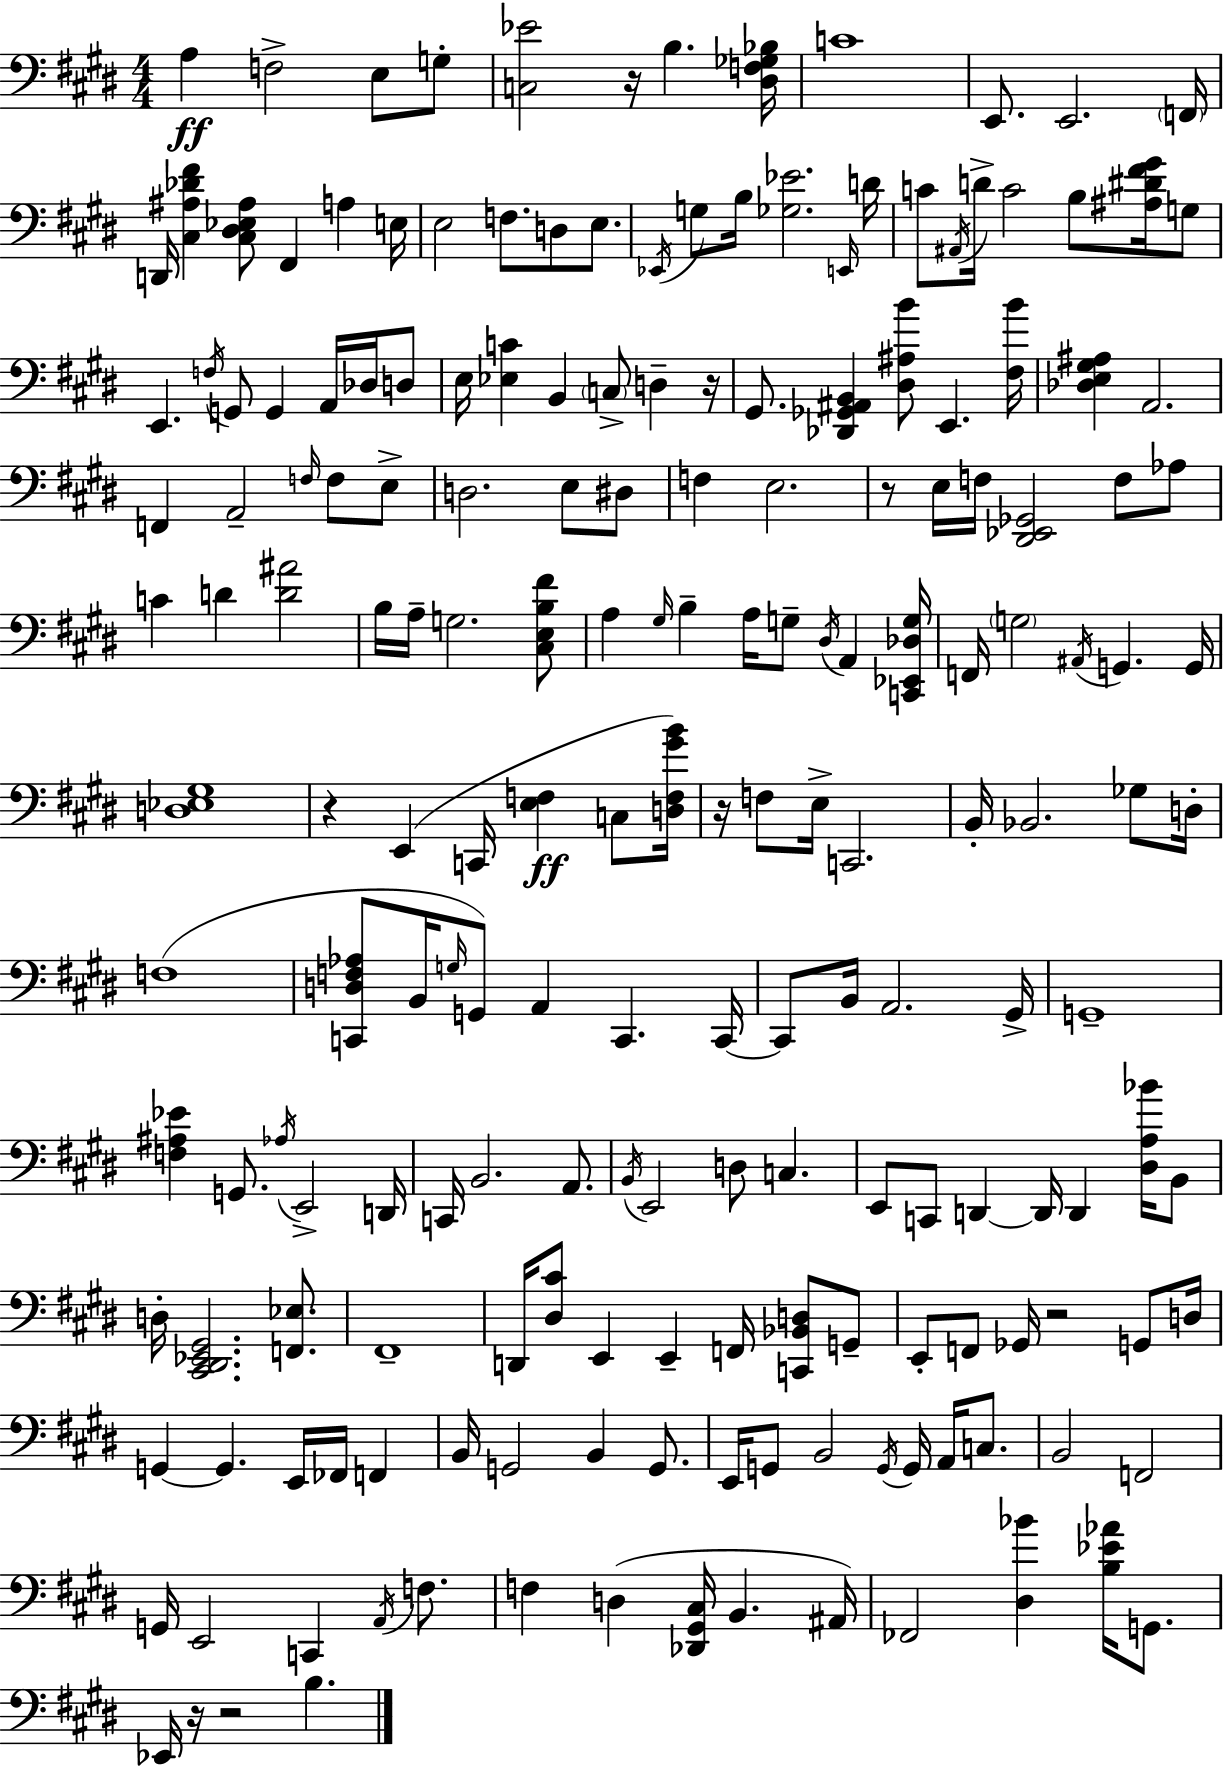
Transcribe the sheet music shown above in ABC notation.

X:1
T:
M:4/4
L:1/8
K:E clef=bass
!ff!A,2 !accent!=F,4 E, .=G, | [=C,_E]4 z/2 B,3 [D,=F,_G,_B,]/2 | =C8 | E,,3/2 E,,6 =F,,/2 |
=D,,/2 [C,^A,_DF]2 [C,^D,_E,^A,] F,,2 =A,2 =E,/2 | E,4 =F,3/2 =D, E,3/2 | {/_E,,/2} =G, B,/2 [_G,_E]6 {=E,,/2} =D/2 | =C {/^A,,/2} !accent!=D/2 =C4 B, [^A,^DFG]/2 =G, |
E,,3 {/=F,/2} =G,, =G,,2 A,,/2 _D,/2 =D, | E,/2 [_E,=C]2 B,,2 !accent!=C, !tenuto!=D,2 z/2 | G,,3/2 [_D,,_G,,^A,,B,,]2 [^D,^A,B] E,,3 [F,B]/2 | [_D,E,G,^A,]2 =A,,6 |
=F,,2 !tenuto!A,,4 {=F,/2} =F, !accent!E, | =D,6 E, ^D, | =F,2 E,6 | z E,/2 =F,/2 [D,,_E,,_G,,]4 =F, _A, |
=C2 =D2 [=D^A]4 | B,/2 !tenuto!A,/2 =G,6 [C,E,B,F] | A,2 {G,/2} !tenuto!B,2 A,/2 !tenuto!=G, {/D,/2} A,,2 [=C,,_E,,_D,=G,]/2 | =F,,/2 =G,4 {/^A,,/2} =G,,3 =G,,/2 |
[=D,_E,G,]8 | z2 (E,,2 =C,,/2 !ff![E,=F,]2 =C, [=D,=F,GB]/2) | z/2 =F, !accent!E,/2 =C,,6 | .B,,/2 _B,,6 _G, .=D,/2 |
(=F,8 | [=C,,=D,=F,_A,] B,,/2 {=G,/2} =G,,) =A,,2 =C,,3 =C,,/2- | =C,, B,,/2 A,,6 !accent!G,,/2 | !tenuto!=G,,8 |
[=F,^A,_E]2 =G,,3/2 {/_A,/2} !accent!=E,,4 =D,,/2 | =C,,/2 B,,6 A,,3/2 | {/B,,/2} E,,4 =D, =C,3 | E,, =C,, =D,,2- =D,,/2 =D,,2 [^D,A,_B]/2 =B,, |
.=D,/2 [C,,^D,,_E,,G,,]6 [=F,,_E,]3/2 | !tenuto!F,,8 | =D,,/2 [^D,C] E,,2 !tenuto!E,,2 =F,,/2 [=C,,_B,,=D,] !tenuto!=G,, | .E,, =F,, _G,,/2 z4 =G,, =D,/2 |
=G,,2- =G,,3 E,,/2 _F,,/2 =F,,2 | B,,/2 =G,,4 B,,2 =G,,3/2 | E,,/2 =G,, B,,4 {/=G,,/2} =G,,/2 A,,/2 =C,3/2 | B,,4 =F,,4 |
=G,,/2 E,,4 =C,,2 {/A,,/2} =F,3/2 | =F,2 (=D,2 [_D,,G,,C,]/2 B,,3 ^A,,/2) | _F,,4 [D,_B]2 [=B,_E_A]/2 =G,,3/2 | _E,,/2 z/2 z4 B,3 |]